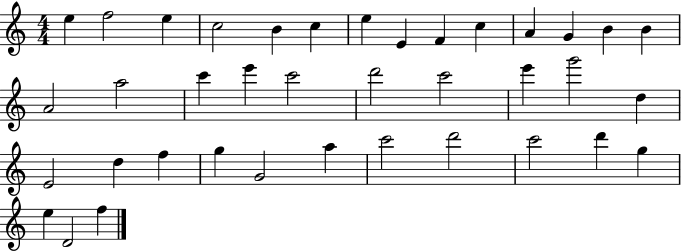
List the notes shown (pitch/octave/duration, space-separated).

E5/q F5/h E5/q C5/h B4/q C5/q E5/q E4/q F4/q C5/q A4/q G4/q B4/q B4/q A4/h A5/h C6/q E6/q C6/h D6/h C6/h E6/q G6/h D5/q E4/h D5/q F5/q G5/q G4/h A5/q C6/h D6/h C6/h D6/q G5/q E5/q D4/h F5/q